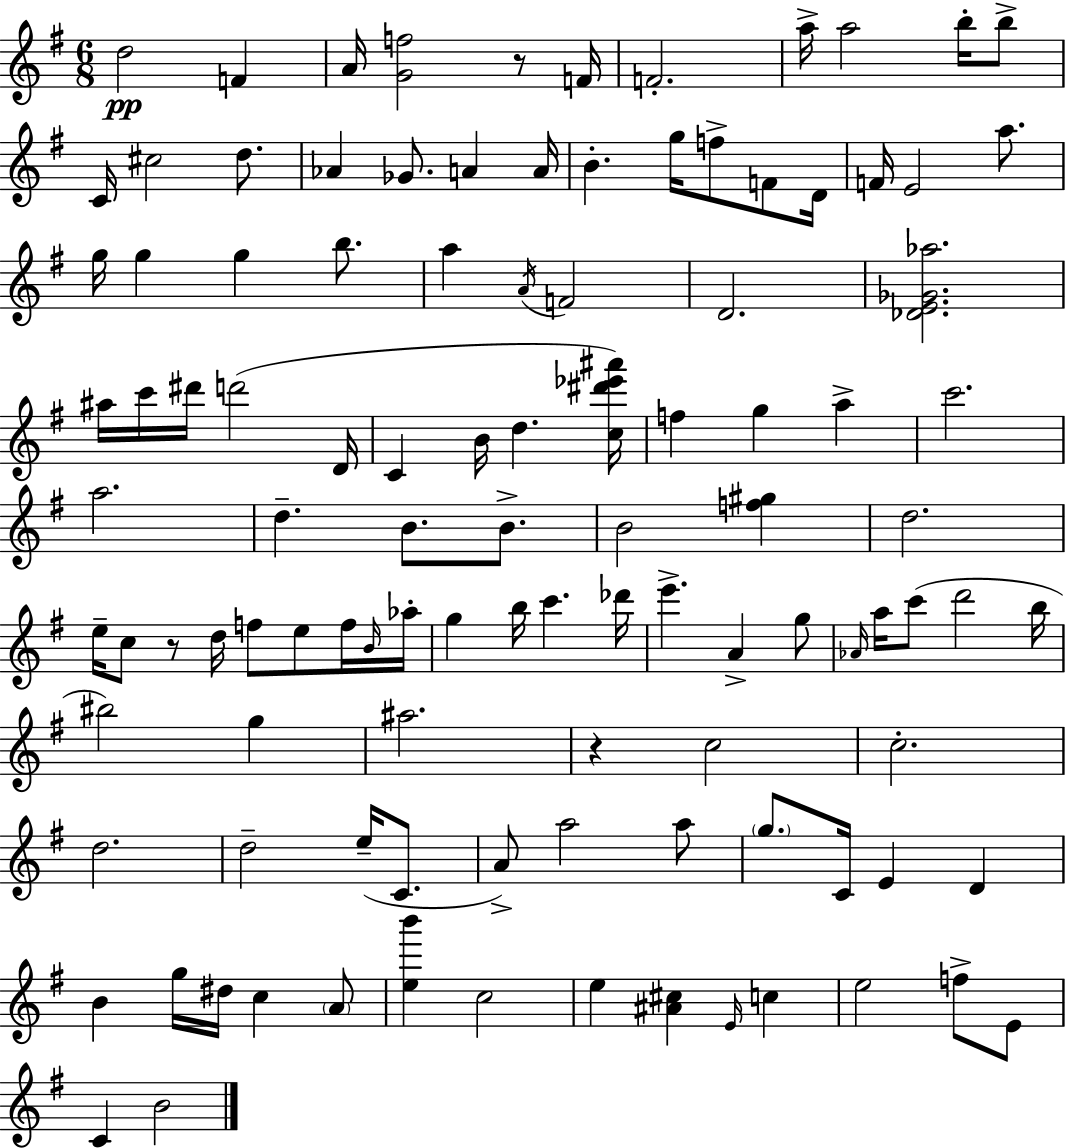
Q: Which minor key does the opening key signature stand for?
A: E minor